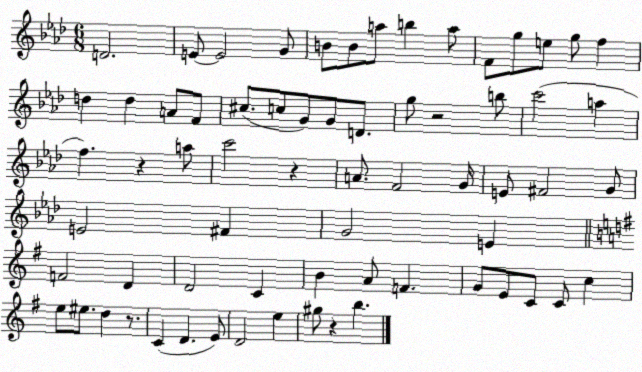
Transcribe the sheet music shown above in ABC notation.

X:1
T:
M:6/8
L:1/8
K:Ab
=D6 | =E- =E4 G | =B =B =a =b2 =a | F g =e g f2 |
=d2 =d2 =A F | (^c3/2 =c G) G =D3/2 | g z4 =b | (c'4 =a2 |
f3) z2 =a | c'4 z2 | =A3/2 F4 G/2 | =E ^F4 G |
=E4 ^F2 | G4 =E2 ||
K:Em
=F4 D2 | D4 C2 | B2 A =F3 | G E C C c2 |
e ^e3/2 d2 z3/2 | (C2 D3 E) | D4 e2 | ^g z2 b3 |]